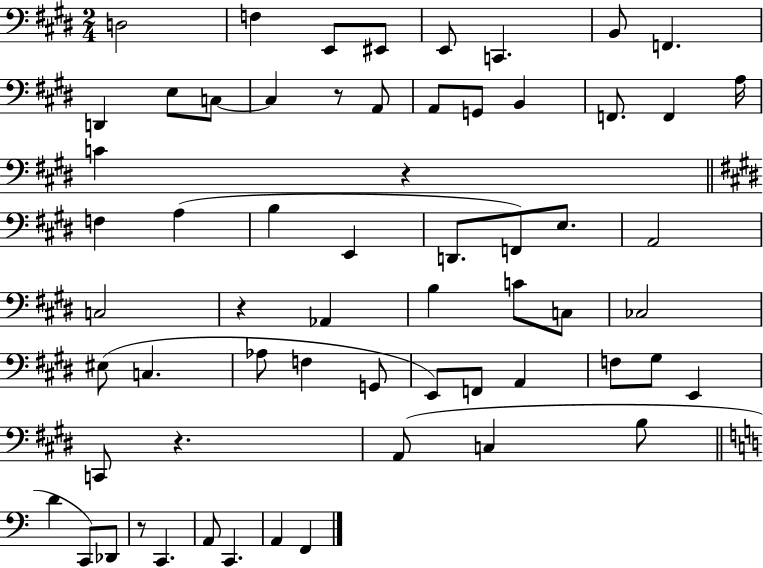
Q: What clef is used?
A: bass